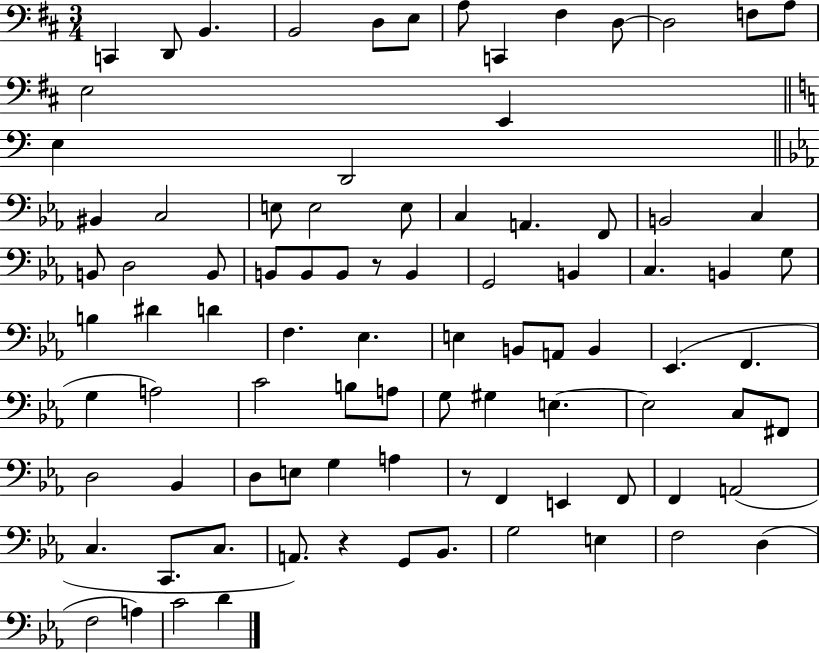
X:1
T:
M:3/4
L:1/8
K:D clef=bass
=C,,2 D,, B,,3 | B,,4 D, E, | A, =C,,2 F,2 D,- | D,4 =F, A, |
E,4 E,,2 ||
K:C clef=bass
E,2 D,,4 ||
K:Eb clef=bass
^B,,2 C,4 | =E, =E,4 =E, | C,2 =A,,3 F,, | =B,,4 C,2 |
=B,, D,4 =B,, | =B,, =B,, =B,, z =B,,2 | G,,4 =B,,2 | C,3 =B,,2 G, |
=B,2 ^D2 =D2 | F,3 E,3 | =E,2 =B,, =A,, =B,,2 | (E,,3 F,,3 |
G,2 =A,4) | C4 =B, =A, | G, ^G,2 =E,3- | =E,4 C, ^F,, |
D,4 B,,2 | D, =E, G,2 =A,2 | z F,,2 =E,,2 F,, | F,,2 (=A,,4 |
C,3 C,,3/2 C,3/2 | =A,,3/2) z2 G,, B,,3/2 | G,4 =E,2 | F,4 (D,2 |
F,4 =A,2) | C4 D2 |]